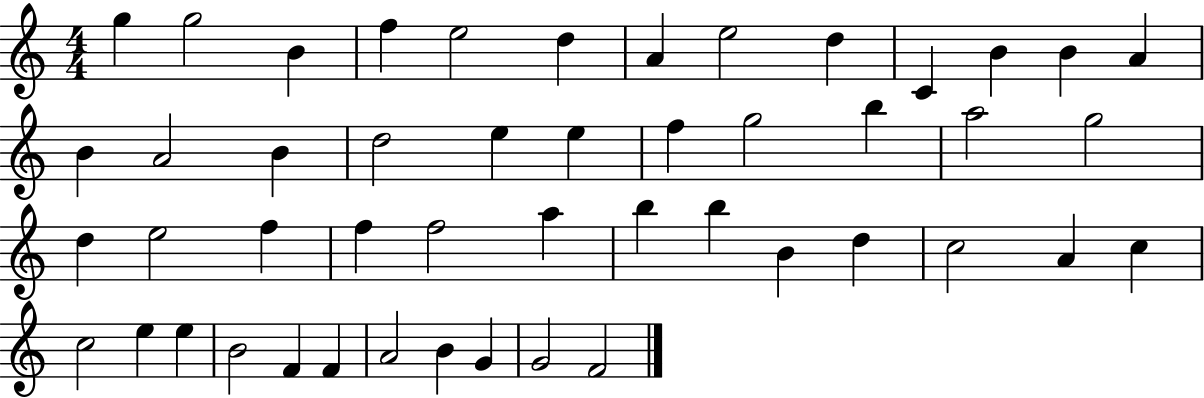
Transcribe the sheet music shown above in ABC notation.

X:1
T:
M:4/4
L:1/8
K:C
g2 g4 B2 | f2 e4 d2 | A2 e4 d2 | C2 B2 B2 A2 |
B2 A4 B2 | d4 e2 e2 | f2 g4 b2 | a4 g4 |
d2 e4 f2 | f2 f4 a2 | b2 b2 B2 d2 | c4 A2 c2 |
c4 e2 e2 | B4 F2 F2 | A4 B2 G2 | G4 F4 |]